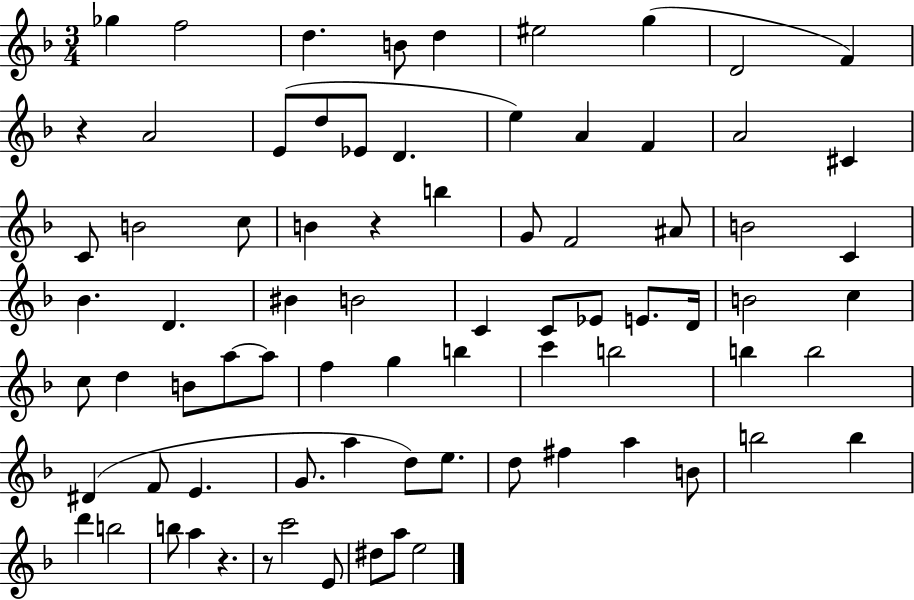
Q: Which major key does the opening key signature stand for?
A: F major